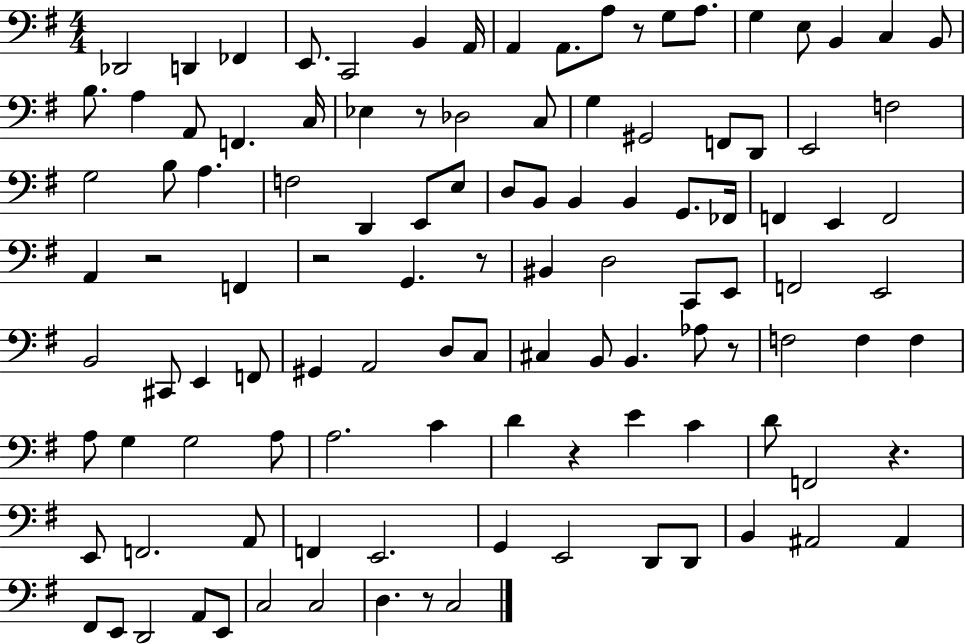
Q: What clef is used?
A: bass